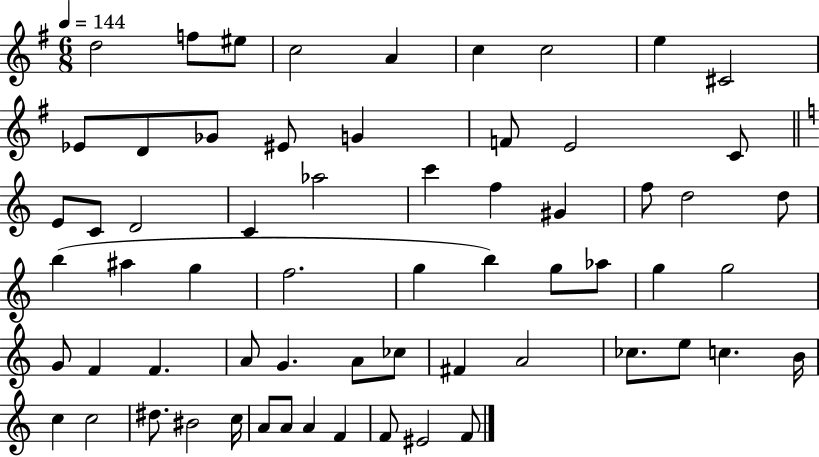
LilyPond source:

{
  \clef treble
  \numericTimeSignature
  \time 6/8
  \key g \major
  \tempo 4 = 144
  d''2 f''8 eis''8 | c''2 a'4 | c''4 c''2 | e''4 cis'2 | \break ees'8 d'8 ges'8 eis'8 g'4 | f'8 e'2 c'8 | \bar "||" \break \key a \minor e'8 c'8 d'2 | c'4 aes''2 | c'''4 f''4 gis'4 | f''8 d''2 d''8 | \break b''4( ais''4 g''4 | f''2. | g''4 b''4) g''8 aes''8 | g''4 g''2 | \break g'8 f'4 f'4. | a'8 g'4. a'8 ces''8 | fis'4 a'2 | ces''8. e''8 c''4. b'16 | \break c''4 c''2 | dis''8. bis'2 c''16 | a'8 a'8 a'4 f'4 | f'8 eis'2 f'8 | \break \bar "|."
}